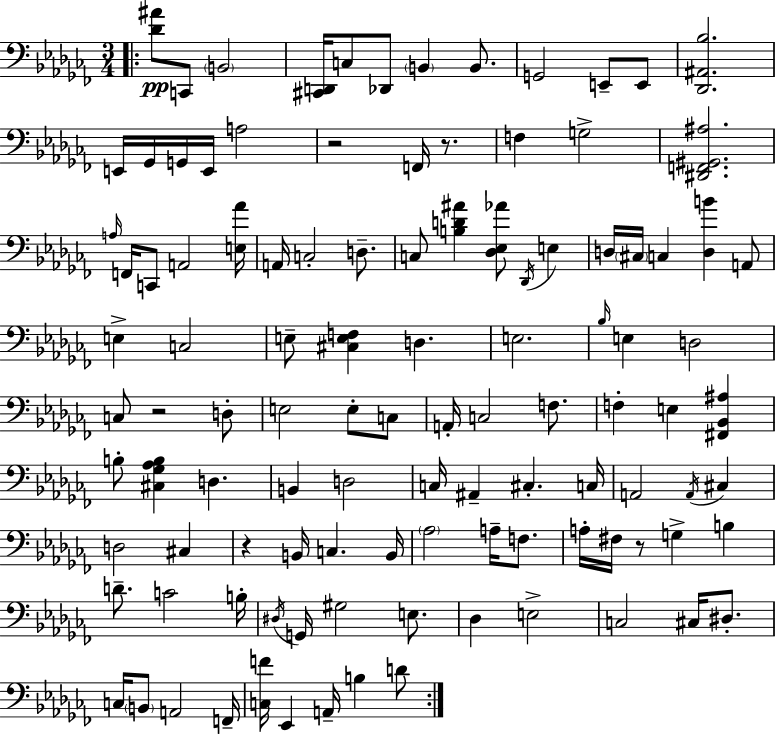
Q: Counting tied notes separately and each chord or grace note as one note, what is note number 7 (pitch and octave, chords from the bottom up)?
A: B2